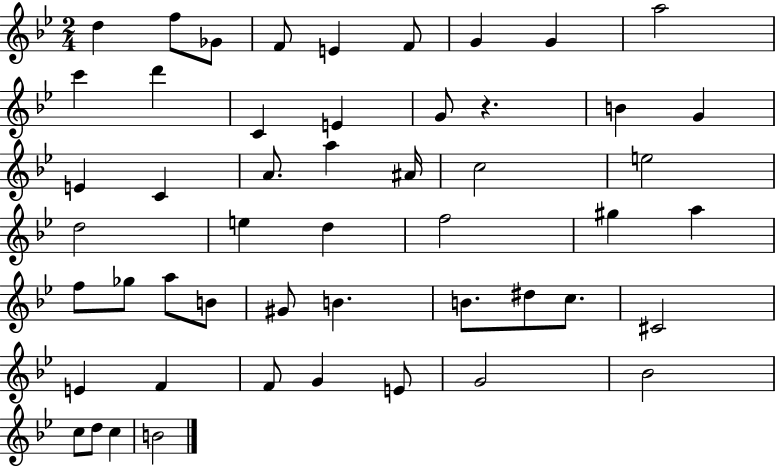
X:1
T:
M:2/4
L:1/8
K:Bb
d2 f _G | F =E2 F | G2 G2 | a4 |
c'2 d'2 | C2 =E2 | G z3 | =B2 G2 |
=E2 C2 | A3/2 a2 ^A/2 | c4 | =e4 |
d4 | =e2 d2 | f4 | ^g2 a2 |
f _g a =B | ^G =B3 | =B3/2 ^d c3/2 | ^C4 |
=E2 F2 | F G2 =E | G4 | B4 |
c d c2 | =B4 |]